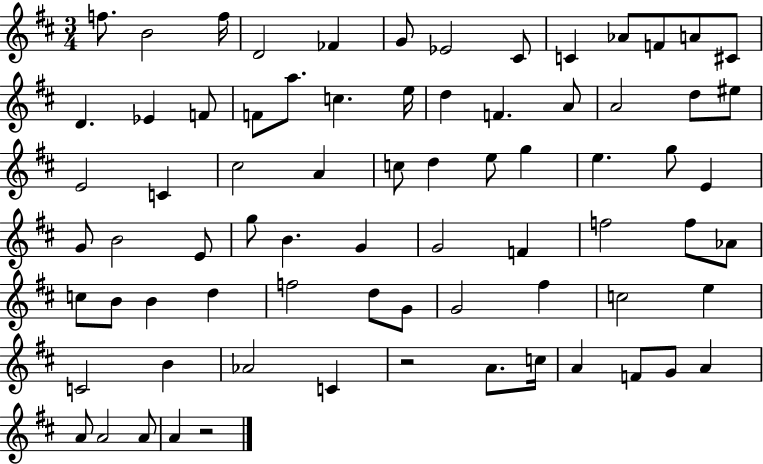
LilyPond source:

{
  \clef treble
  \numericTimeSignature
  \time 3/4
  \key d \major
  f''8. b'2 f''16 | d'2 fes'4 | g'8 ees'2 cis'8 | c'4 aes'8 f'8 a'8 cis'8 | \break d'4. ees'4 f'8 | f'8 a''8. c''4. e''16 | d''4 f'4. a'8 | a'2 d''8 eis''8 | \break e'2 c'4 | cis''2 a'4 | c''8 d''4 e''8 g''4 | e''4. g''8 e'4 | \break g'8 b'2 e'8 | g''8 b'4. g'4 | g'2 f'4 | f''2 f''8 aes'8 | \break c''8 b'8 b'4 d''4 | f''2 d''8 g'8 | g'2 fis''4 | c''2 e''4 | \break c'2 b'4 | aes'2 c'4 | r2 a'8. c''16 | a'4 f'8 g'8 a'4 | \break a'8 a'2 a'8 | a'4 r2 | \bar "|."
}